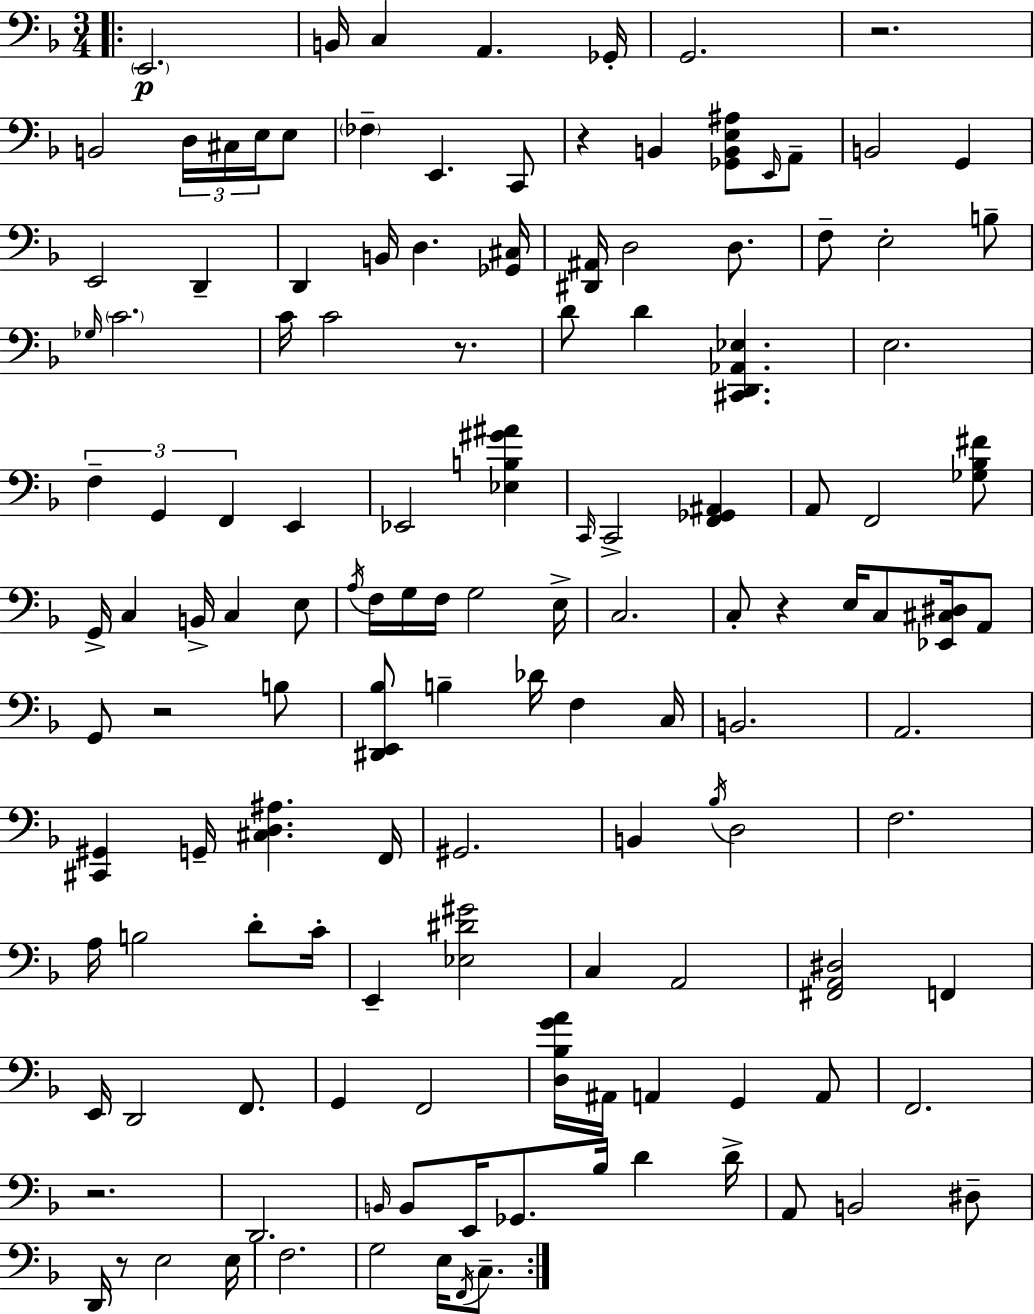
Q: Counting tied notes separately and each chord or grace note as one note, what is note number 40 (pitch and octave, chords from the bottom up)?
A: E3